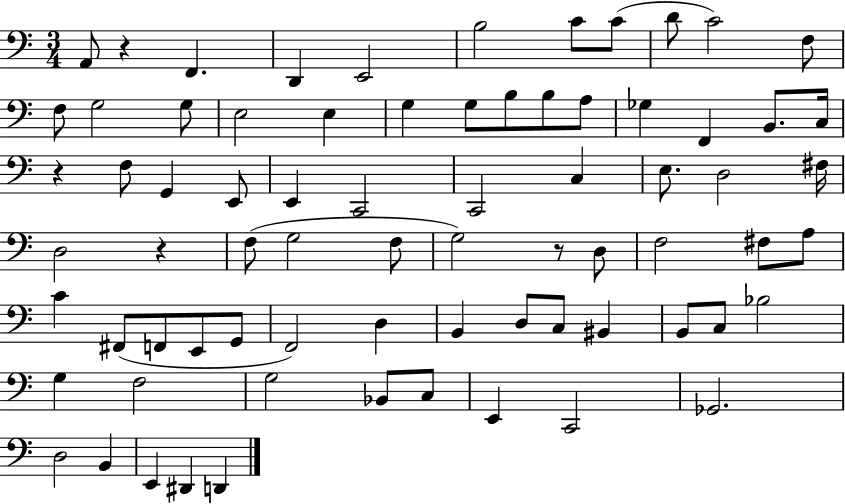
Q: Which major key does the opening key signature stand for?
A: C major